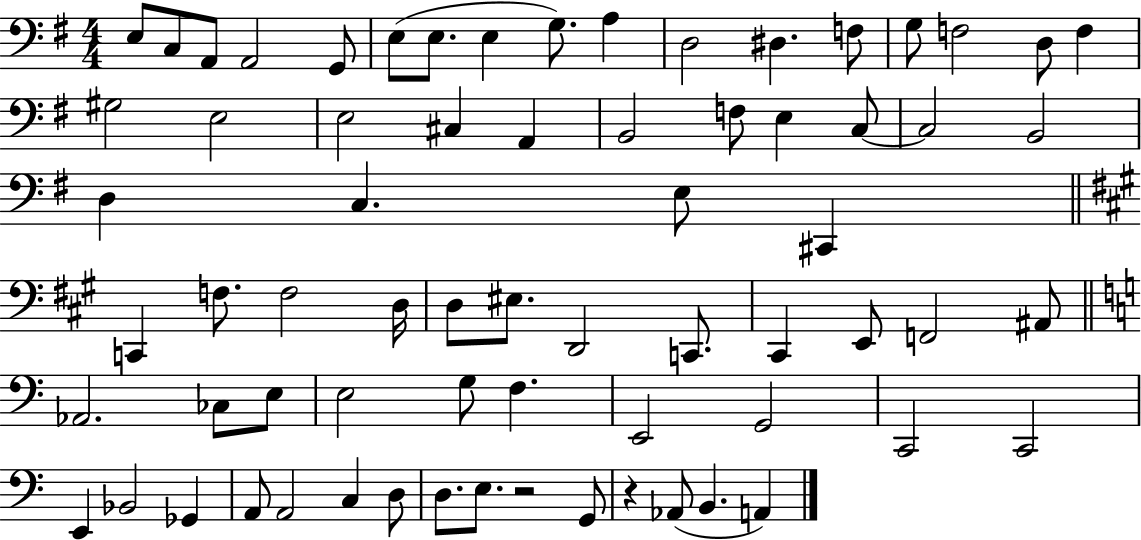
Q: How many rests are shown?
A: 2